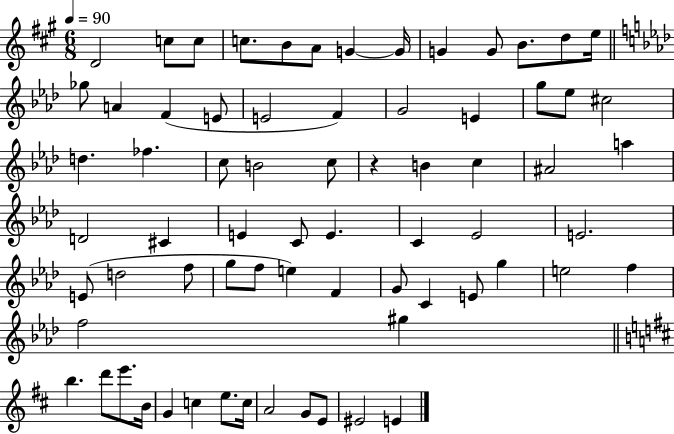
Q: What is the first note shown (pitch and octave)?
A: D4